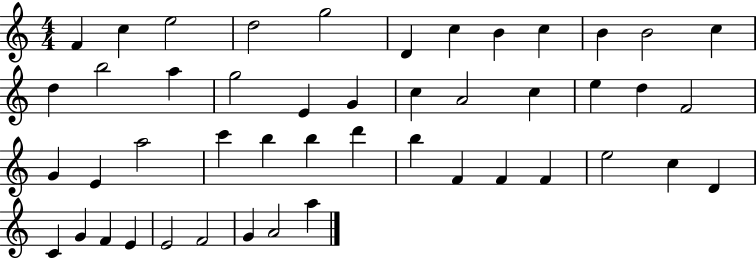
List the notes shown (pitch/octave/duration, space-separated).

F4/q C5/q E5/h D5/h G5/h D4/q C5/q B4/q C5/q B4/q B4/h C5/q D5/q B5/h A5/q G5/h E4/q G4/q C5/q A4/h C5/q E5/q D5/q F4/h G4/q E4/q A5/h C6/q B5/q B5/q D6/q B5/q F4/q F4/q F4/q E5/h C5/q D4/q C4/q G4/q F4/q E4/q E4/h F4/h G4/q A4/h A5/q